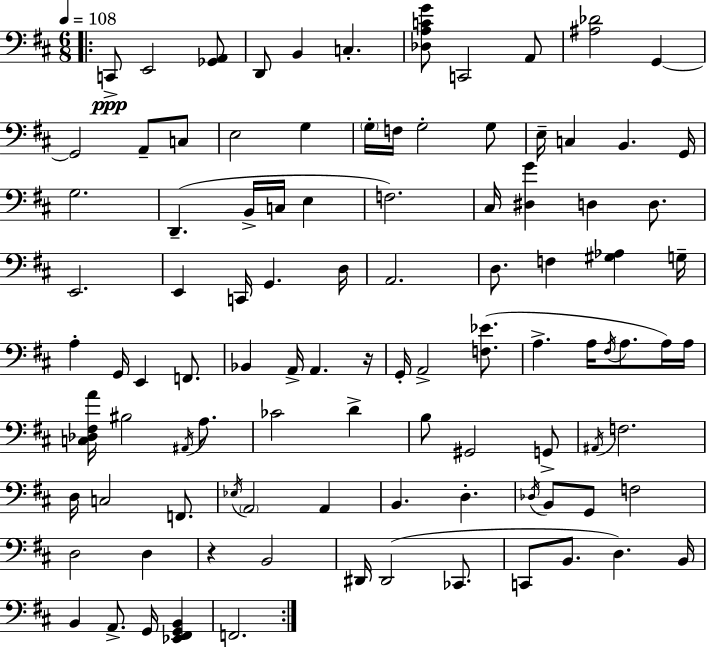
C2/e E2/h [Gb2,A2]/e D2/e B2/q C3/q. [Db3,A3,C4,G4]/e C2/h A2/e [A#3,Db4]/h G2/q G2/h A2/e C3/e E3/h G3/q G3/s F3/s G3/h G3/e E3/s C3/q B2/q. G2/s G3/h. D2/q. B2/s C3/s E3/q F3/h. C#3/s [D#3,G4]/q D3/q D3/e. E2/h. E2/q C2/s G2/q. D3/s A2/h. D3/e. F3/q [G#3,Ab3]/q G3/s A3/q G2/s E2/q F2/e. Bb2/q A2/s A2/q. R/s G2/s A2/h [F3,Eb4]/e. A3/q. A3/s {F#3/s} A3/e. A3/s A3/s [C3,Db3,F#3,A4]/s B#3/h {A#2/s} A3/e. Cb4/h D4/q B3/e G#2/h G2/e {A#2/s} F3/h. D3/s C3/h F2/e. {Eb3/s} A2/h A2/q B2/q. D3/q. {Db3/s} B2/e G2/e F3/h D3/h D3/q R/q B2/h D#2/s D#2/h Cb2/e. C2/e B2/e. D3/q. B2/s B2/q A2/e. G2/s [Eb2,F#2,G2,B2]/q F2/h.